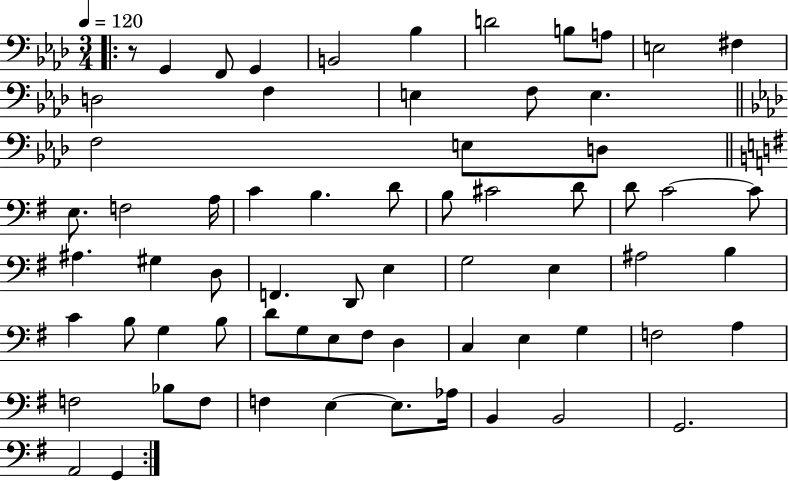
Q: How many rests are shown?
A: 1